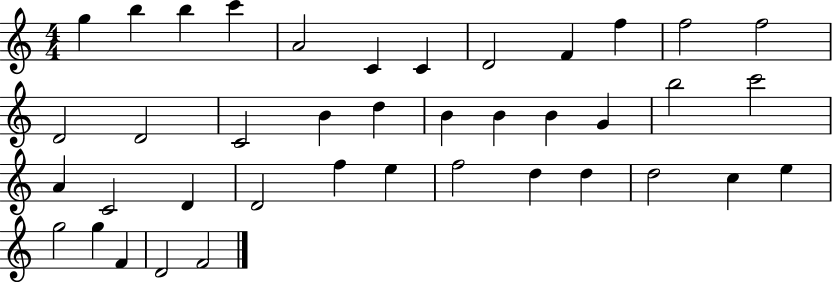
{
  \clef treble
  \numericTimeSignature
  \time 4/4
  \key c \major
  g''4 b''4 b''4 c'''4 | a'2 c'4 c'4 | d'2 f'4 f''4 | f''2 f''2 | \break d'2 d'2 | c'2 b'4 d''4 | b'4 b'4 b'4 g'4 | b''2 c'''2 | \break a'4 c'2 d'4 | d'2 f''4 e''4 | f''2 d''4 d''4 | d''2 c''4 e''4 | \break g''2 g''4 f'4 | d'2 f'2 | \bar "|."
}